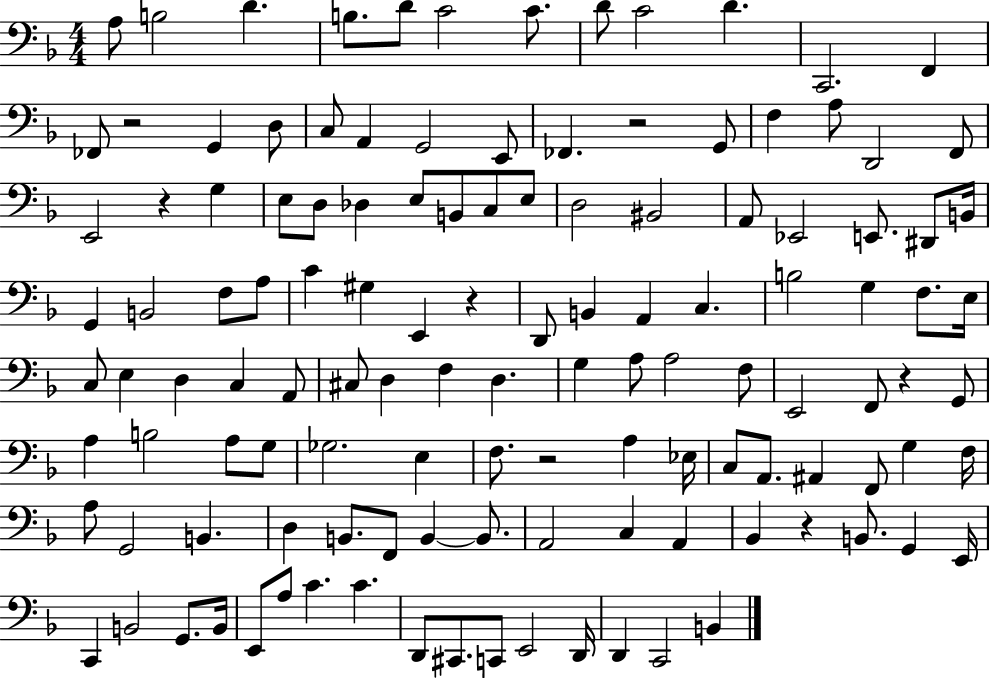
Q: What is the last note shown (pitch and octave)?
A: B2